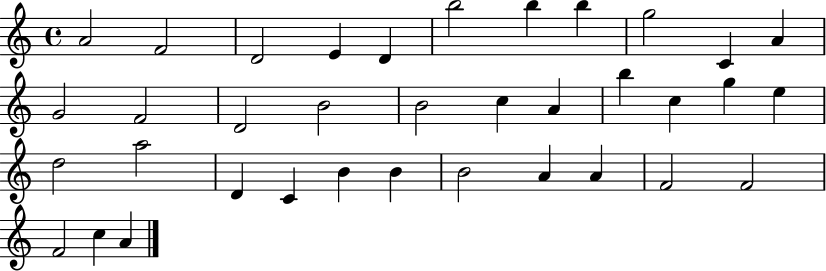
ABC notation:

X:1
T:
M:C
L:1/8
K:C
A4 F4 | D4 E2 D2 | b4 b2 b2 | g4 C2 A2 |
G4 F4 | D4 B4 | B4 c2 A2 | b2 c2 g2 e2 |
d4 a4 | D2 C2 B2 B2 | B4 A2 A2 | F4 F4 |
F4 c2 A2 |]